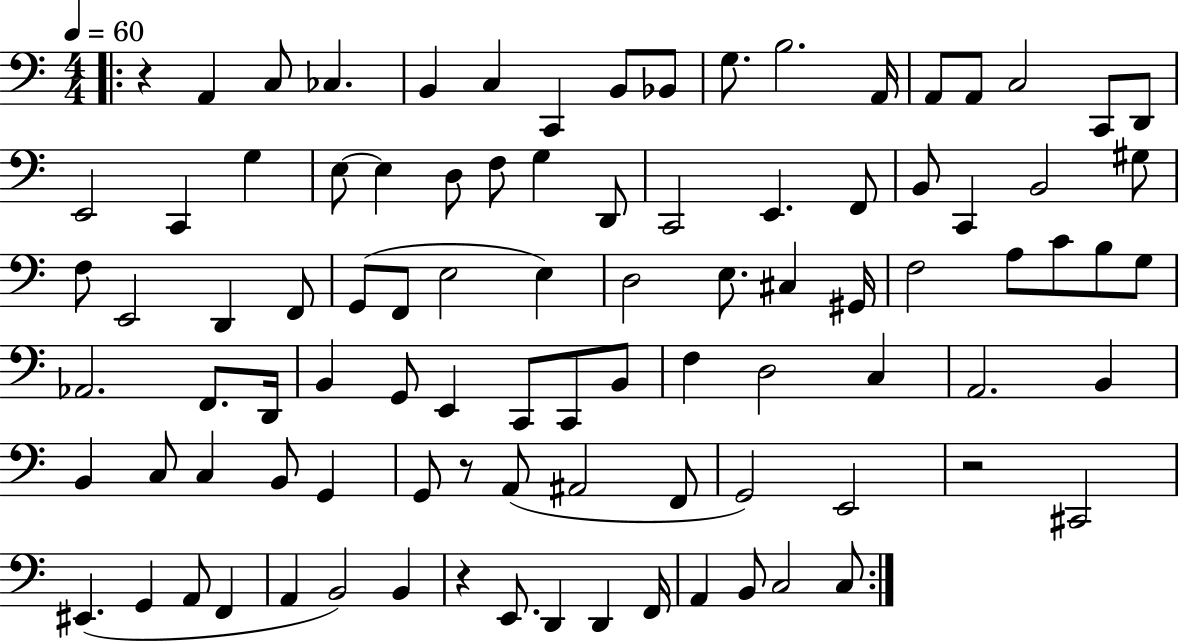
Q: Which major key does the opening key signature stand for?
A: C major